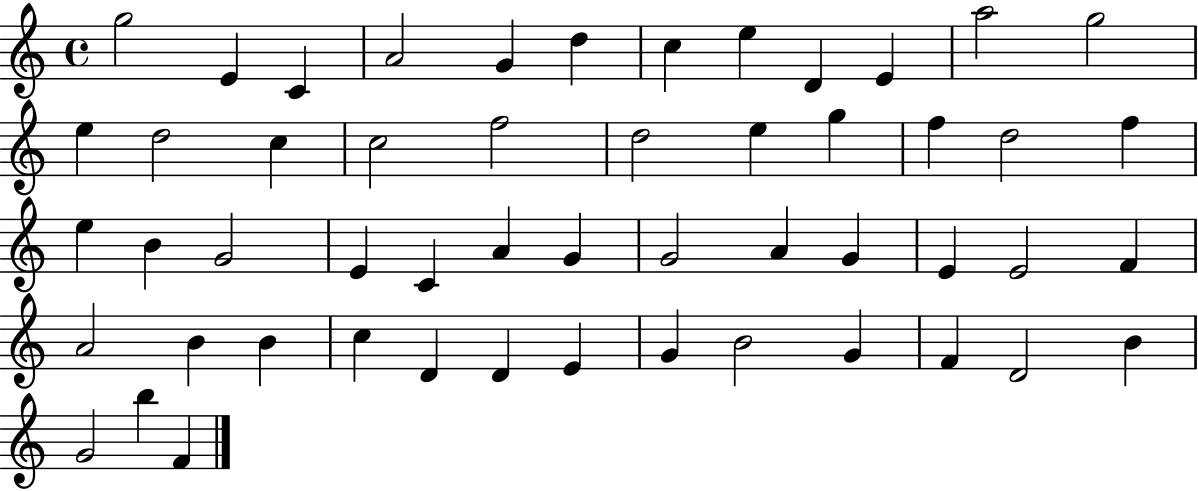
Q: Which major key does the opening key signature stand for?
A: C major